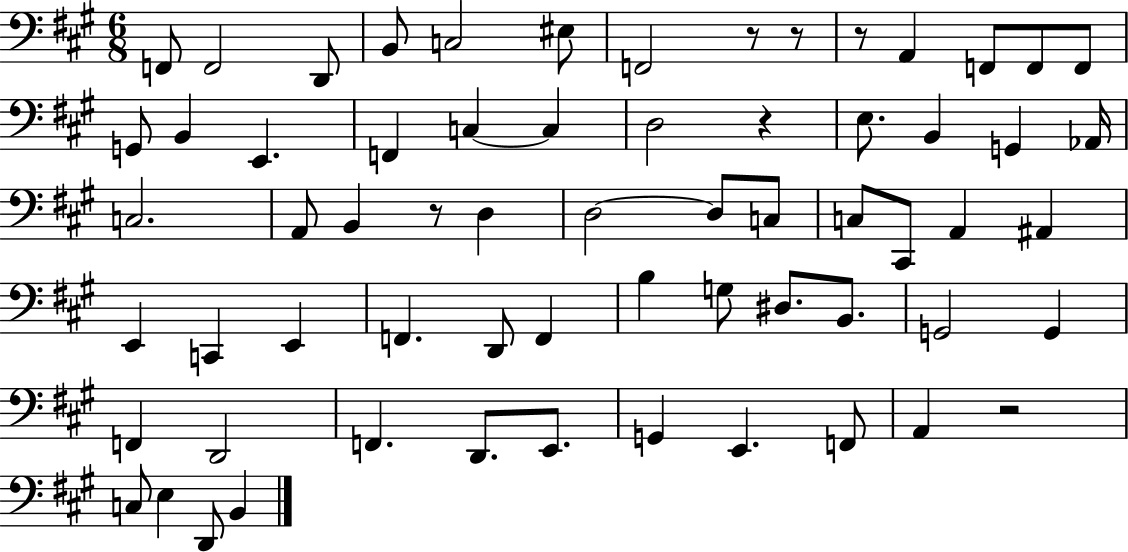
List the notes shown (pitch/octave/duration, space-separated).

F2/e F2/h D2/e B2/e C3/h E#3/e F2/h R/e R/e R/e A2/q F2/e F2/e F2/e G2/e B2/q E2/q. F2/q C3/q C3/q D3/h R/q E3/e. B2/q G2/q Ab2/s C3/h. A2/e B2/q R/e D3/q D3/h D3/e C3/e C3/e C#2/e A2/q A#2/q E2/q C2/q E2/q F2/q. D2/e F2/q B3/q G3/e D#3/e. B2/e. G2/h G2/q F2/q D2/h F2/q. D2/e. E2/e. G2/q E2/q. F2/e A2/q R/h C3/e E3/q D2/e B2/q